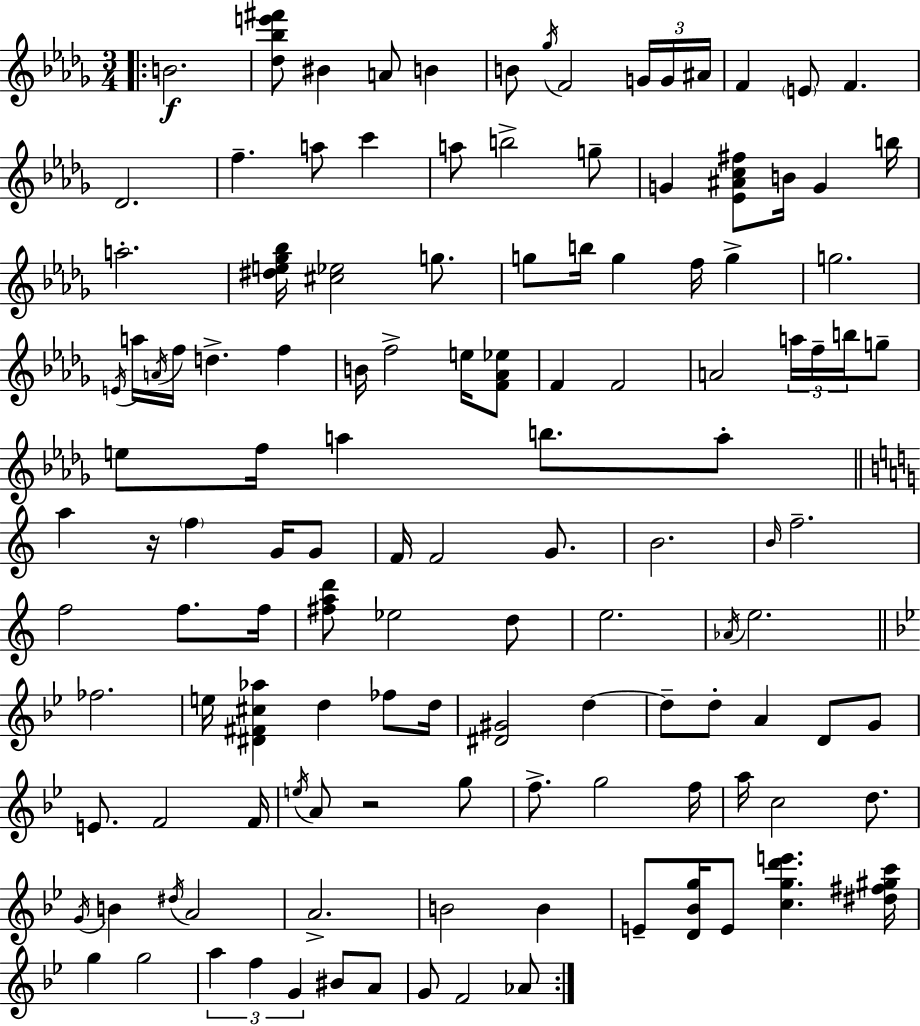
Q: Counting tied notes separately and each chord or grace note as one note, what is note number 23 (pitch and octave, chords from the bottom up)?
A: [Eb4,A#4,C5,F#5]